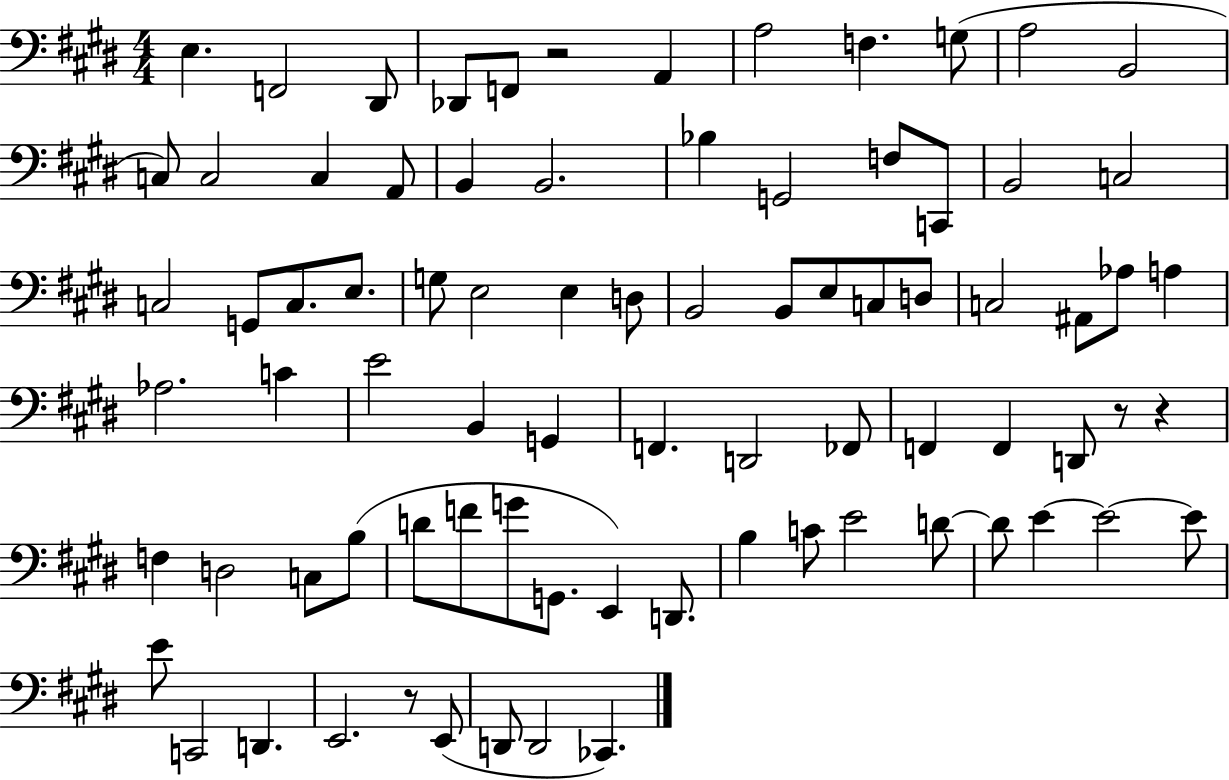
E3/q. F2/h D#2/e Db2/e F2/e R/h A2/q A3/h F3/q. G3/e A3/h B2/h C3/e C3/h C3/q A2/e B2/q B2/h. Bb3/q G2/h F3/e C2/e B2/h C3/h C3/h G2/e C3/e. E3/e. G3/e E3/h E3/q D3/e B2/h B2/e E3/e C3/e D3/e C3/h A#2/e Ab3/e A3/q Ab3/h. C4/q E4/h B2/q G2/q F2/q. D2/h Fb2/e F2/q F2/q D2/e R/e R/q F3/q D3/h C3/e B3/e D4/e F4/e G4/e G2/e. E2/q D2/e. B3/q C4/e E4/h D4/e D4/e E4/q E4/h E4/e E4/e C2/h D2/q. E2/h. R/e E2/e D2/e D2/h Cb2/q.